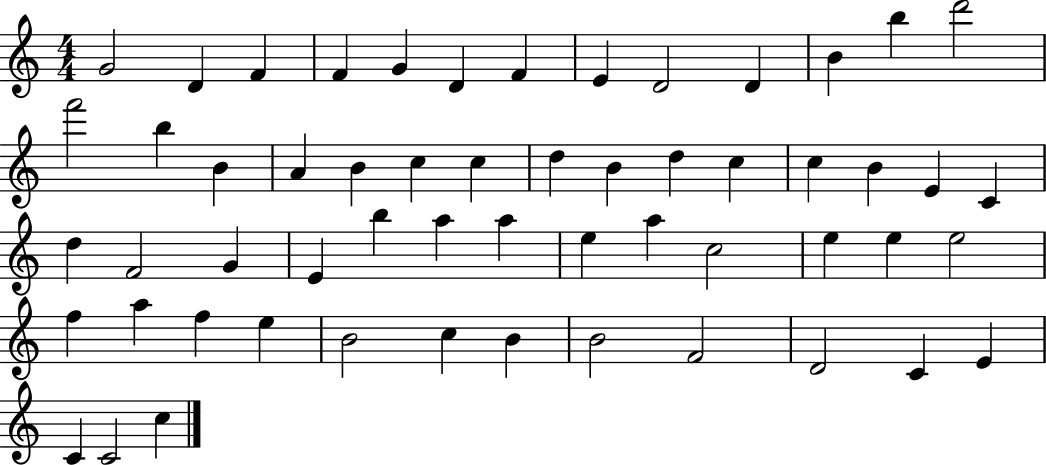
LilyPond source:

{
  \clef treble
  \numericTimeSignature
  \time 4/4
  \key c \major
  g'2 d'4 f'4 | f'4 g'4 d'4 f'4 | e'4 d'2 d'4 | b'4 b''4 d'''2 | \break f'''2 b''4 b'4 | a'4 b'4 c''4 c''4 | d''4 b'4 d''4 c''4 | c''4 b'4 e'4 c'4 | \break d''4 f'2 g'4 | e'4 b''4 a''4 a''4 | e''4 a''4 c''2 | e''4 e''4 e''2 | \break f''4 a''4 f''4 e''4 | b'2 c''4 b'4 | b'2 f'2 | d'2 c'4 e'4 | \break c'4 c'2 c''4 | \bar "|."
}